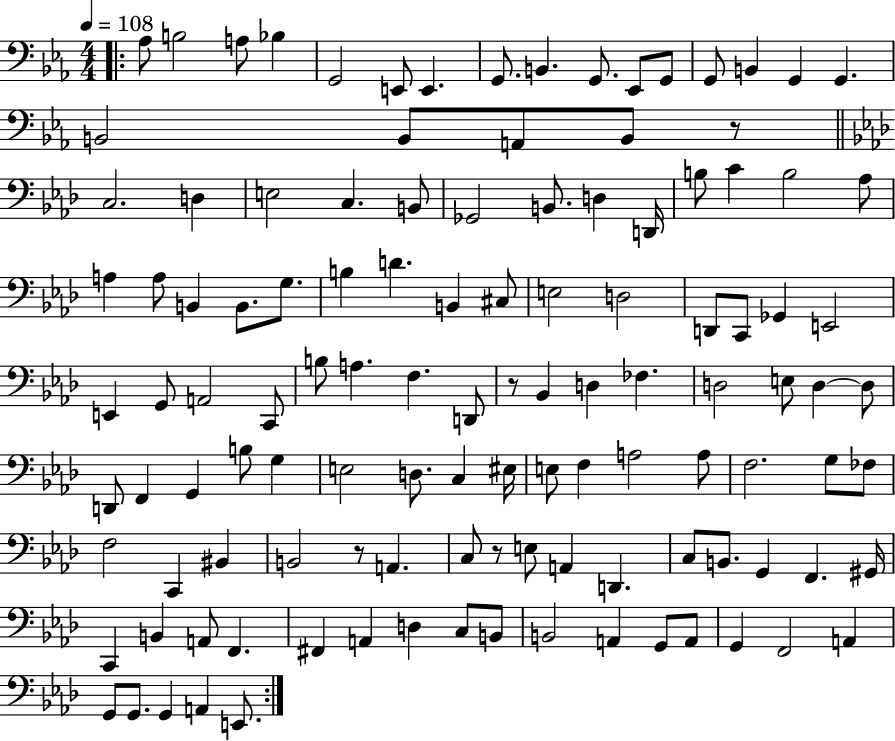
Ab3/e B3/h A3/e Bb3/q G2/h E2/e E2/q. G2/e. B2/q. G2/e. Eb2/e G2/e G2/e B2/q G2/q G2/q. B2/h B2/e A2/e B2/e R/e C3/h. D3/q E3/h C3/q. B2/e Gb2/h B2/e. D3/q D2/s B3/e C4/q B3/h Ab3/e A3/q A3/e B2/q B2/e. G3/e. B3/q D4/q. B2/q C#3/e E3/h D3/h D2/e C2/e Gb2/q E2/h E2/q G2/e A2/h C2/e B3/e A3/q. F3/q. D2/e R/e Bb2/q D3/q Fb3/q. D3/h E3/e D3/q D3/e D2/e F2/q G2/q B3/e G3/q E3/h D3/e. C3/q E#3/s E3/e F3/q A3/h A3/e F3/h. G3/e Fb3/e F3/h C2/q B#2/q B2/h R/e A2/q. C3/e R/e E3/e A2/q D2/q. C3/e B2/e. G2/q F2/q. G#2/s C2/q B2/q A2/e F2/q. F#2/q A2/q D3/q C3/e B2/e B2/h A2/q G2/e A2/e G2/q F2/h A2/q G2/e G2/e. G2/q A2/q E2/e.